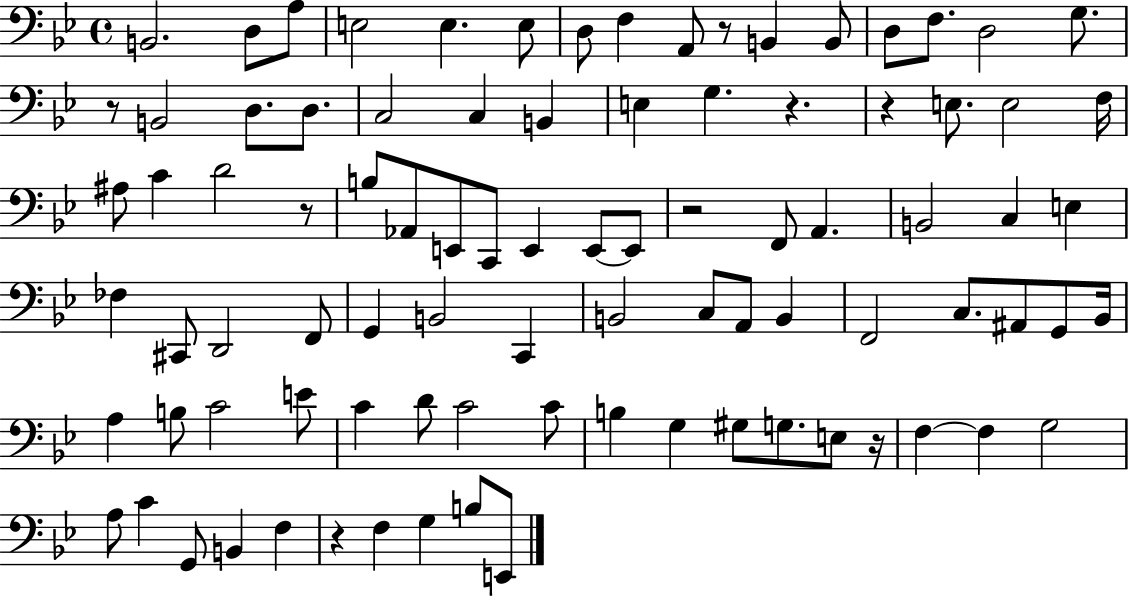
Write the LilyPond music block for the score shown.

{
  \clef bass
  \time 4/4
  \defaultTimeSignature
  \key bes \major
  b,2. d8 a8 | e2 e4. e8 | d8 f4 a,8 r8 b,4 b,8 | d8 f8. d2 g8. | \break r8 b,2 d8. d8. | c2 c4 b,4 | e4 g4. r4. | r4 e8. e2 f16 | \break ais8 c'4 d'2 r8 | b8 aes,8 e,8 c,8 e,4 e,8~ e,8 | r2 f,8 a,4. | b,2 c4 e4 | \break fes4 cis,8 d,2 f,8 | g,4 b,2 c,4 | b,2 c8 a,8 b,4 | f,2 c8. ais,8 g,8 bes,16 | \break a4 b8 c'2 e'8 | c'4 d'8 c'2 c'8 | b4 g4 gis8 g8. e8 r16 | f4~ f4 g2 | \break a8 c'4 g,8 b,4 f4 | r4 f4 g4 b8 e,8 | \bar "|."
}